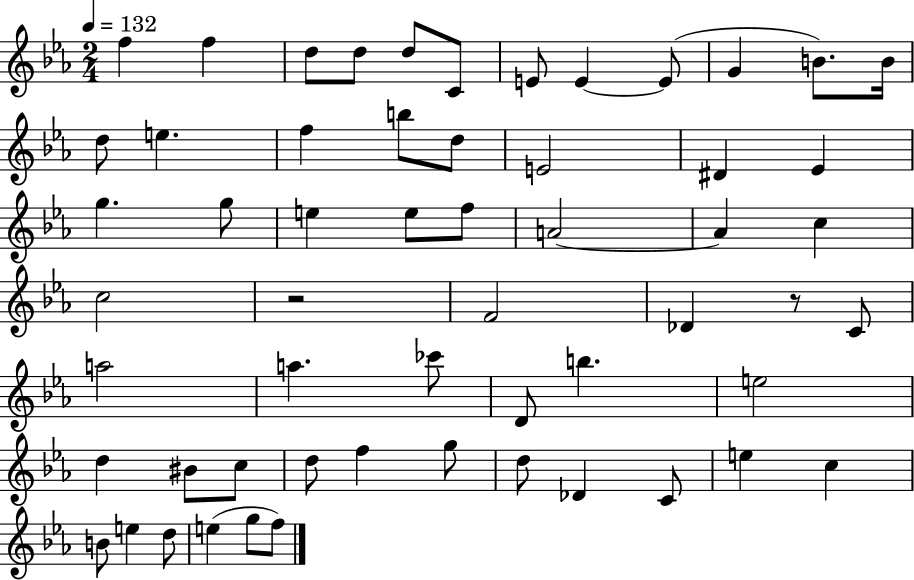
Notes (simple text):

F5/q F5/q D5/e D5/e D5/e C4/e E4/e E4/q E4/e G4/q B4/e. B4/s D5/e E5/q. F5/q B5/e D5/e E4/h D#4/q Eb4/q G5/q. G5/e E5/q E5/e F5/e A4/h A4/q C5/q C5/h R/h F4/h Db4/q R/e C4/e A5/h A5/q. Cb6/e D4/e B5/q. E5/h D5/q B#4/e C5/e D5/e F5/q G5/e D5/e Db4/q C4/e E5/q C5/q B4/e E5/q D5/e E5/q G5/e F5/e